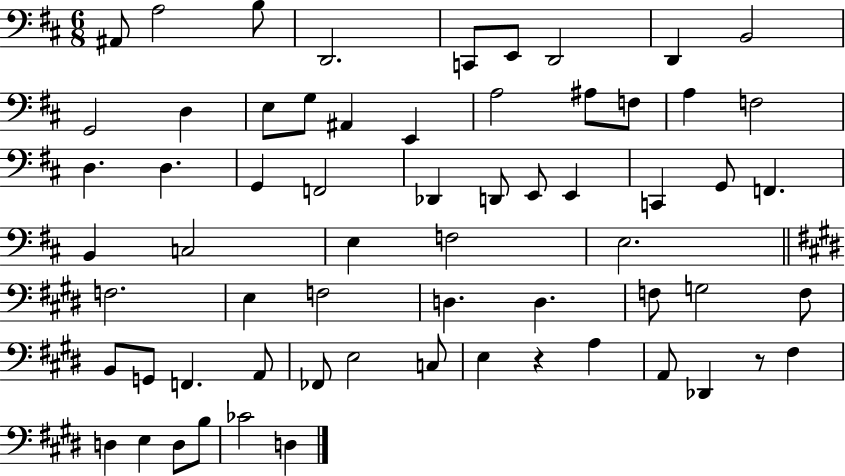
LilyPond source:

{
  \clef bass
  \numericTimeSignature
  \time 6/8
  \key d \major
  ais,8 a2 b8 | d,2. | c,8 e,8 d,2 | d,4 b,2 | \break g,2 d4 | e8 g8 ais,4 e,4 | a2 ais8 f8 | a4 f2 | \break d4. d4. | g,4 f,2 | des,4 d,8 e,8 e,4 | c,4 g,8 f,4. | \break b,4 c2 | e4 f2 | e2. | \bar "||" \break \key e \major f2. | e4 f2 | d4. d4. | f8 g2 f8 | \break b,8 g,8 f,4. a,8 | fes,8 e2 c8 | e4 r4 a4 | a,8 des,4 r8 fis4 | \break d4 e4 d8 b8 | ces'2 d4 | \bar "|."
}